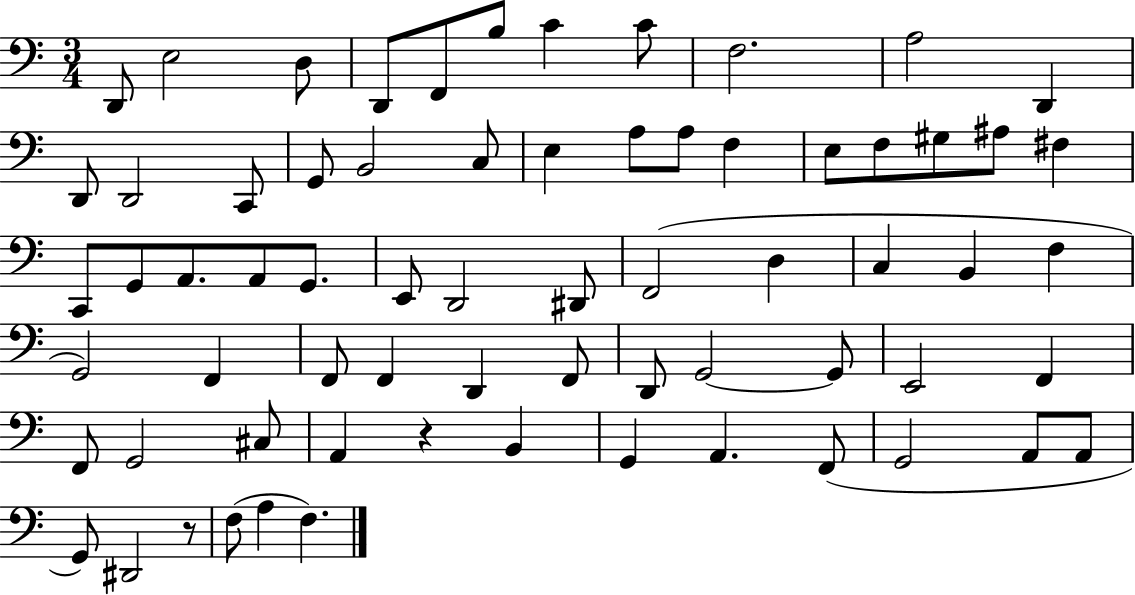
{
  \clef bass
  \numericTimeSignature
  \time 3/4
  \key c \major
  d,8 e2 d8 | d,8 f,8 b8 c'4 c'8 | f2. | a2 d,4 | \break d,8 d,2 c,8 | g,8 b,2 c8 | e4 a8 a8 f4 | e8 f8 gis8 ais8 fis4 | \break c,8 g,8 a,8. a,8 g,8. | e,8 d,2 dis,8 | f,2( d4 | c4 b,4 f4 | \break g,2) f,4 | f,8 f,4 d,4 f,8 | d,8 g,2~ g,8 | e,2 f,4 | \break f,8 g,2 cis8 | a,4 r4 b,4 | g,4 a,4. f,8( | g,2 a,8 a,8 | \break g,8) dis,2 r8 | f8( a4 f4.) | \bar "|."
}